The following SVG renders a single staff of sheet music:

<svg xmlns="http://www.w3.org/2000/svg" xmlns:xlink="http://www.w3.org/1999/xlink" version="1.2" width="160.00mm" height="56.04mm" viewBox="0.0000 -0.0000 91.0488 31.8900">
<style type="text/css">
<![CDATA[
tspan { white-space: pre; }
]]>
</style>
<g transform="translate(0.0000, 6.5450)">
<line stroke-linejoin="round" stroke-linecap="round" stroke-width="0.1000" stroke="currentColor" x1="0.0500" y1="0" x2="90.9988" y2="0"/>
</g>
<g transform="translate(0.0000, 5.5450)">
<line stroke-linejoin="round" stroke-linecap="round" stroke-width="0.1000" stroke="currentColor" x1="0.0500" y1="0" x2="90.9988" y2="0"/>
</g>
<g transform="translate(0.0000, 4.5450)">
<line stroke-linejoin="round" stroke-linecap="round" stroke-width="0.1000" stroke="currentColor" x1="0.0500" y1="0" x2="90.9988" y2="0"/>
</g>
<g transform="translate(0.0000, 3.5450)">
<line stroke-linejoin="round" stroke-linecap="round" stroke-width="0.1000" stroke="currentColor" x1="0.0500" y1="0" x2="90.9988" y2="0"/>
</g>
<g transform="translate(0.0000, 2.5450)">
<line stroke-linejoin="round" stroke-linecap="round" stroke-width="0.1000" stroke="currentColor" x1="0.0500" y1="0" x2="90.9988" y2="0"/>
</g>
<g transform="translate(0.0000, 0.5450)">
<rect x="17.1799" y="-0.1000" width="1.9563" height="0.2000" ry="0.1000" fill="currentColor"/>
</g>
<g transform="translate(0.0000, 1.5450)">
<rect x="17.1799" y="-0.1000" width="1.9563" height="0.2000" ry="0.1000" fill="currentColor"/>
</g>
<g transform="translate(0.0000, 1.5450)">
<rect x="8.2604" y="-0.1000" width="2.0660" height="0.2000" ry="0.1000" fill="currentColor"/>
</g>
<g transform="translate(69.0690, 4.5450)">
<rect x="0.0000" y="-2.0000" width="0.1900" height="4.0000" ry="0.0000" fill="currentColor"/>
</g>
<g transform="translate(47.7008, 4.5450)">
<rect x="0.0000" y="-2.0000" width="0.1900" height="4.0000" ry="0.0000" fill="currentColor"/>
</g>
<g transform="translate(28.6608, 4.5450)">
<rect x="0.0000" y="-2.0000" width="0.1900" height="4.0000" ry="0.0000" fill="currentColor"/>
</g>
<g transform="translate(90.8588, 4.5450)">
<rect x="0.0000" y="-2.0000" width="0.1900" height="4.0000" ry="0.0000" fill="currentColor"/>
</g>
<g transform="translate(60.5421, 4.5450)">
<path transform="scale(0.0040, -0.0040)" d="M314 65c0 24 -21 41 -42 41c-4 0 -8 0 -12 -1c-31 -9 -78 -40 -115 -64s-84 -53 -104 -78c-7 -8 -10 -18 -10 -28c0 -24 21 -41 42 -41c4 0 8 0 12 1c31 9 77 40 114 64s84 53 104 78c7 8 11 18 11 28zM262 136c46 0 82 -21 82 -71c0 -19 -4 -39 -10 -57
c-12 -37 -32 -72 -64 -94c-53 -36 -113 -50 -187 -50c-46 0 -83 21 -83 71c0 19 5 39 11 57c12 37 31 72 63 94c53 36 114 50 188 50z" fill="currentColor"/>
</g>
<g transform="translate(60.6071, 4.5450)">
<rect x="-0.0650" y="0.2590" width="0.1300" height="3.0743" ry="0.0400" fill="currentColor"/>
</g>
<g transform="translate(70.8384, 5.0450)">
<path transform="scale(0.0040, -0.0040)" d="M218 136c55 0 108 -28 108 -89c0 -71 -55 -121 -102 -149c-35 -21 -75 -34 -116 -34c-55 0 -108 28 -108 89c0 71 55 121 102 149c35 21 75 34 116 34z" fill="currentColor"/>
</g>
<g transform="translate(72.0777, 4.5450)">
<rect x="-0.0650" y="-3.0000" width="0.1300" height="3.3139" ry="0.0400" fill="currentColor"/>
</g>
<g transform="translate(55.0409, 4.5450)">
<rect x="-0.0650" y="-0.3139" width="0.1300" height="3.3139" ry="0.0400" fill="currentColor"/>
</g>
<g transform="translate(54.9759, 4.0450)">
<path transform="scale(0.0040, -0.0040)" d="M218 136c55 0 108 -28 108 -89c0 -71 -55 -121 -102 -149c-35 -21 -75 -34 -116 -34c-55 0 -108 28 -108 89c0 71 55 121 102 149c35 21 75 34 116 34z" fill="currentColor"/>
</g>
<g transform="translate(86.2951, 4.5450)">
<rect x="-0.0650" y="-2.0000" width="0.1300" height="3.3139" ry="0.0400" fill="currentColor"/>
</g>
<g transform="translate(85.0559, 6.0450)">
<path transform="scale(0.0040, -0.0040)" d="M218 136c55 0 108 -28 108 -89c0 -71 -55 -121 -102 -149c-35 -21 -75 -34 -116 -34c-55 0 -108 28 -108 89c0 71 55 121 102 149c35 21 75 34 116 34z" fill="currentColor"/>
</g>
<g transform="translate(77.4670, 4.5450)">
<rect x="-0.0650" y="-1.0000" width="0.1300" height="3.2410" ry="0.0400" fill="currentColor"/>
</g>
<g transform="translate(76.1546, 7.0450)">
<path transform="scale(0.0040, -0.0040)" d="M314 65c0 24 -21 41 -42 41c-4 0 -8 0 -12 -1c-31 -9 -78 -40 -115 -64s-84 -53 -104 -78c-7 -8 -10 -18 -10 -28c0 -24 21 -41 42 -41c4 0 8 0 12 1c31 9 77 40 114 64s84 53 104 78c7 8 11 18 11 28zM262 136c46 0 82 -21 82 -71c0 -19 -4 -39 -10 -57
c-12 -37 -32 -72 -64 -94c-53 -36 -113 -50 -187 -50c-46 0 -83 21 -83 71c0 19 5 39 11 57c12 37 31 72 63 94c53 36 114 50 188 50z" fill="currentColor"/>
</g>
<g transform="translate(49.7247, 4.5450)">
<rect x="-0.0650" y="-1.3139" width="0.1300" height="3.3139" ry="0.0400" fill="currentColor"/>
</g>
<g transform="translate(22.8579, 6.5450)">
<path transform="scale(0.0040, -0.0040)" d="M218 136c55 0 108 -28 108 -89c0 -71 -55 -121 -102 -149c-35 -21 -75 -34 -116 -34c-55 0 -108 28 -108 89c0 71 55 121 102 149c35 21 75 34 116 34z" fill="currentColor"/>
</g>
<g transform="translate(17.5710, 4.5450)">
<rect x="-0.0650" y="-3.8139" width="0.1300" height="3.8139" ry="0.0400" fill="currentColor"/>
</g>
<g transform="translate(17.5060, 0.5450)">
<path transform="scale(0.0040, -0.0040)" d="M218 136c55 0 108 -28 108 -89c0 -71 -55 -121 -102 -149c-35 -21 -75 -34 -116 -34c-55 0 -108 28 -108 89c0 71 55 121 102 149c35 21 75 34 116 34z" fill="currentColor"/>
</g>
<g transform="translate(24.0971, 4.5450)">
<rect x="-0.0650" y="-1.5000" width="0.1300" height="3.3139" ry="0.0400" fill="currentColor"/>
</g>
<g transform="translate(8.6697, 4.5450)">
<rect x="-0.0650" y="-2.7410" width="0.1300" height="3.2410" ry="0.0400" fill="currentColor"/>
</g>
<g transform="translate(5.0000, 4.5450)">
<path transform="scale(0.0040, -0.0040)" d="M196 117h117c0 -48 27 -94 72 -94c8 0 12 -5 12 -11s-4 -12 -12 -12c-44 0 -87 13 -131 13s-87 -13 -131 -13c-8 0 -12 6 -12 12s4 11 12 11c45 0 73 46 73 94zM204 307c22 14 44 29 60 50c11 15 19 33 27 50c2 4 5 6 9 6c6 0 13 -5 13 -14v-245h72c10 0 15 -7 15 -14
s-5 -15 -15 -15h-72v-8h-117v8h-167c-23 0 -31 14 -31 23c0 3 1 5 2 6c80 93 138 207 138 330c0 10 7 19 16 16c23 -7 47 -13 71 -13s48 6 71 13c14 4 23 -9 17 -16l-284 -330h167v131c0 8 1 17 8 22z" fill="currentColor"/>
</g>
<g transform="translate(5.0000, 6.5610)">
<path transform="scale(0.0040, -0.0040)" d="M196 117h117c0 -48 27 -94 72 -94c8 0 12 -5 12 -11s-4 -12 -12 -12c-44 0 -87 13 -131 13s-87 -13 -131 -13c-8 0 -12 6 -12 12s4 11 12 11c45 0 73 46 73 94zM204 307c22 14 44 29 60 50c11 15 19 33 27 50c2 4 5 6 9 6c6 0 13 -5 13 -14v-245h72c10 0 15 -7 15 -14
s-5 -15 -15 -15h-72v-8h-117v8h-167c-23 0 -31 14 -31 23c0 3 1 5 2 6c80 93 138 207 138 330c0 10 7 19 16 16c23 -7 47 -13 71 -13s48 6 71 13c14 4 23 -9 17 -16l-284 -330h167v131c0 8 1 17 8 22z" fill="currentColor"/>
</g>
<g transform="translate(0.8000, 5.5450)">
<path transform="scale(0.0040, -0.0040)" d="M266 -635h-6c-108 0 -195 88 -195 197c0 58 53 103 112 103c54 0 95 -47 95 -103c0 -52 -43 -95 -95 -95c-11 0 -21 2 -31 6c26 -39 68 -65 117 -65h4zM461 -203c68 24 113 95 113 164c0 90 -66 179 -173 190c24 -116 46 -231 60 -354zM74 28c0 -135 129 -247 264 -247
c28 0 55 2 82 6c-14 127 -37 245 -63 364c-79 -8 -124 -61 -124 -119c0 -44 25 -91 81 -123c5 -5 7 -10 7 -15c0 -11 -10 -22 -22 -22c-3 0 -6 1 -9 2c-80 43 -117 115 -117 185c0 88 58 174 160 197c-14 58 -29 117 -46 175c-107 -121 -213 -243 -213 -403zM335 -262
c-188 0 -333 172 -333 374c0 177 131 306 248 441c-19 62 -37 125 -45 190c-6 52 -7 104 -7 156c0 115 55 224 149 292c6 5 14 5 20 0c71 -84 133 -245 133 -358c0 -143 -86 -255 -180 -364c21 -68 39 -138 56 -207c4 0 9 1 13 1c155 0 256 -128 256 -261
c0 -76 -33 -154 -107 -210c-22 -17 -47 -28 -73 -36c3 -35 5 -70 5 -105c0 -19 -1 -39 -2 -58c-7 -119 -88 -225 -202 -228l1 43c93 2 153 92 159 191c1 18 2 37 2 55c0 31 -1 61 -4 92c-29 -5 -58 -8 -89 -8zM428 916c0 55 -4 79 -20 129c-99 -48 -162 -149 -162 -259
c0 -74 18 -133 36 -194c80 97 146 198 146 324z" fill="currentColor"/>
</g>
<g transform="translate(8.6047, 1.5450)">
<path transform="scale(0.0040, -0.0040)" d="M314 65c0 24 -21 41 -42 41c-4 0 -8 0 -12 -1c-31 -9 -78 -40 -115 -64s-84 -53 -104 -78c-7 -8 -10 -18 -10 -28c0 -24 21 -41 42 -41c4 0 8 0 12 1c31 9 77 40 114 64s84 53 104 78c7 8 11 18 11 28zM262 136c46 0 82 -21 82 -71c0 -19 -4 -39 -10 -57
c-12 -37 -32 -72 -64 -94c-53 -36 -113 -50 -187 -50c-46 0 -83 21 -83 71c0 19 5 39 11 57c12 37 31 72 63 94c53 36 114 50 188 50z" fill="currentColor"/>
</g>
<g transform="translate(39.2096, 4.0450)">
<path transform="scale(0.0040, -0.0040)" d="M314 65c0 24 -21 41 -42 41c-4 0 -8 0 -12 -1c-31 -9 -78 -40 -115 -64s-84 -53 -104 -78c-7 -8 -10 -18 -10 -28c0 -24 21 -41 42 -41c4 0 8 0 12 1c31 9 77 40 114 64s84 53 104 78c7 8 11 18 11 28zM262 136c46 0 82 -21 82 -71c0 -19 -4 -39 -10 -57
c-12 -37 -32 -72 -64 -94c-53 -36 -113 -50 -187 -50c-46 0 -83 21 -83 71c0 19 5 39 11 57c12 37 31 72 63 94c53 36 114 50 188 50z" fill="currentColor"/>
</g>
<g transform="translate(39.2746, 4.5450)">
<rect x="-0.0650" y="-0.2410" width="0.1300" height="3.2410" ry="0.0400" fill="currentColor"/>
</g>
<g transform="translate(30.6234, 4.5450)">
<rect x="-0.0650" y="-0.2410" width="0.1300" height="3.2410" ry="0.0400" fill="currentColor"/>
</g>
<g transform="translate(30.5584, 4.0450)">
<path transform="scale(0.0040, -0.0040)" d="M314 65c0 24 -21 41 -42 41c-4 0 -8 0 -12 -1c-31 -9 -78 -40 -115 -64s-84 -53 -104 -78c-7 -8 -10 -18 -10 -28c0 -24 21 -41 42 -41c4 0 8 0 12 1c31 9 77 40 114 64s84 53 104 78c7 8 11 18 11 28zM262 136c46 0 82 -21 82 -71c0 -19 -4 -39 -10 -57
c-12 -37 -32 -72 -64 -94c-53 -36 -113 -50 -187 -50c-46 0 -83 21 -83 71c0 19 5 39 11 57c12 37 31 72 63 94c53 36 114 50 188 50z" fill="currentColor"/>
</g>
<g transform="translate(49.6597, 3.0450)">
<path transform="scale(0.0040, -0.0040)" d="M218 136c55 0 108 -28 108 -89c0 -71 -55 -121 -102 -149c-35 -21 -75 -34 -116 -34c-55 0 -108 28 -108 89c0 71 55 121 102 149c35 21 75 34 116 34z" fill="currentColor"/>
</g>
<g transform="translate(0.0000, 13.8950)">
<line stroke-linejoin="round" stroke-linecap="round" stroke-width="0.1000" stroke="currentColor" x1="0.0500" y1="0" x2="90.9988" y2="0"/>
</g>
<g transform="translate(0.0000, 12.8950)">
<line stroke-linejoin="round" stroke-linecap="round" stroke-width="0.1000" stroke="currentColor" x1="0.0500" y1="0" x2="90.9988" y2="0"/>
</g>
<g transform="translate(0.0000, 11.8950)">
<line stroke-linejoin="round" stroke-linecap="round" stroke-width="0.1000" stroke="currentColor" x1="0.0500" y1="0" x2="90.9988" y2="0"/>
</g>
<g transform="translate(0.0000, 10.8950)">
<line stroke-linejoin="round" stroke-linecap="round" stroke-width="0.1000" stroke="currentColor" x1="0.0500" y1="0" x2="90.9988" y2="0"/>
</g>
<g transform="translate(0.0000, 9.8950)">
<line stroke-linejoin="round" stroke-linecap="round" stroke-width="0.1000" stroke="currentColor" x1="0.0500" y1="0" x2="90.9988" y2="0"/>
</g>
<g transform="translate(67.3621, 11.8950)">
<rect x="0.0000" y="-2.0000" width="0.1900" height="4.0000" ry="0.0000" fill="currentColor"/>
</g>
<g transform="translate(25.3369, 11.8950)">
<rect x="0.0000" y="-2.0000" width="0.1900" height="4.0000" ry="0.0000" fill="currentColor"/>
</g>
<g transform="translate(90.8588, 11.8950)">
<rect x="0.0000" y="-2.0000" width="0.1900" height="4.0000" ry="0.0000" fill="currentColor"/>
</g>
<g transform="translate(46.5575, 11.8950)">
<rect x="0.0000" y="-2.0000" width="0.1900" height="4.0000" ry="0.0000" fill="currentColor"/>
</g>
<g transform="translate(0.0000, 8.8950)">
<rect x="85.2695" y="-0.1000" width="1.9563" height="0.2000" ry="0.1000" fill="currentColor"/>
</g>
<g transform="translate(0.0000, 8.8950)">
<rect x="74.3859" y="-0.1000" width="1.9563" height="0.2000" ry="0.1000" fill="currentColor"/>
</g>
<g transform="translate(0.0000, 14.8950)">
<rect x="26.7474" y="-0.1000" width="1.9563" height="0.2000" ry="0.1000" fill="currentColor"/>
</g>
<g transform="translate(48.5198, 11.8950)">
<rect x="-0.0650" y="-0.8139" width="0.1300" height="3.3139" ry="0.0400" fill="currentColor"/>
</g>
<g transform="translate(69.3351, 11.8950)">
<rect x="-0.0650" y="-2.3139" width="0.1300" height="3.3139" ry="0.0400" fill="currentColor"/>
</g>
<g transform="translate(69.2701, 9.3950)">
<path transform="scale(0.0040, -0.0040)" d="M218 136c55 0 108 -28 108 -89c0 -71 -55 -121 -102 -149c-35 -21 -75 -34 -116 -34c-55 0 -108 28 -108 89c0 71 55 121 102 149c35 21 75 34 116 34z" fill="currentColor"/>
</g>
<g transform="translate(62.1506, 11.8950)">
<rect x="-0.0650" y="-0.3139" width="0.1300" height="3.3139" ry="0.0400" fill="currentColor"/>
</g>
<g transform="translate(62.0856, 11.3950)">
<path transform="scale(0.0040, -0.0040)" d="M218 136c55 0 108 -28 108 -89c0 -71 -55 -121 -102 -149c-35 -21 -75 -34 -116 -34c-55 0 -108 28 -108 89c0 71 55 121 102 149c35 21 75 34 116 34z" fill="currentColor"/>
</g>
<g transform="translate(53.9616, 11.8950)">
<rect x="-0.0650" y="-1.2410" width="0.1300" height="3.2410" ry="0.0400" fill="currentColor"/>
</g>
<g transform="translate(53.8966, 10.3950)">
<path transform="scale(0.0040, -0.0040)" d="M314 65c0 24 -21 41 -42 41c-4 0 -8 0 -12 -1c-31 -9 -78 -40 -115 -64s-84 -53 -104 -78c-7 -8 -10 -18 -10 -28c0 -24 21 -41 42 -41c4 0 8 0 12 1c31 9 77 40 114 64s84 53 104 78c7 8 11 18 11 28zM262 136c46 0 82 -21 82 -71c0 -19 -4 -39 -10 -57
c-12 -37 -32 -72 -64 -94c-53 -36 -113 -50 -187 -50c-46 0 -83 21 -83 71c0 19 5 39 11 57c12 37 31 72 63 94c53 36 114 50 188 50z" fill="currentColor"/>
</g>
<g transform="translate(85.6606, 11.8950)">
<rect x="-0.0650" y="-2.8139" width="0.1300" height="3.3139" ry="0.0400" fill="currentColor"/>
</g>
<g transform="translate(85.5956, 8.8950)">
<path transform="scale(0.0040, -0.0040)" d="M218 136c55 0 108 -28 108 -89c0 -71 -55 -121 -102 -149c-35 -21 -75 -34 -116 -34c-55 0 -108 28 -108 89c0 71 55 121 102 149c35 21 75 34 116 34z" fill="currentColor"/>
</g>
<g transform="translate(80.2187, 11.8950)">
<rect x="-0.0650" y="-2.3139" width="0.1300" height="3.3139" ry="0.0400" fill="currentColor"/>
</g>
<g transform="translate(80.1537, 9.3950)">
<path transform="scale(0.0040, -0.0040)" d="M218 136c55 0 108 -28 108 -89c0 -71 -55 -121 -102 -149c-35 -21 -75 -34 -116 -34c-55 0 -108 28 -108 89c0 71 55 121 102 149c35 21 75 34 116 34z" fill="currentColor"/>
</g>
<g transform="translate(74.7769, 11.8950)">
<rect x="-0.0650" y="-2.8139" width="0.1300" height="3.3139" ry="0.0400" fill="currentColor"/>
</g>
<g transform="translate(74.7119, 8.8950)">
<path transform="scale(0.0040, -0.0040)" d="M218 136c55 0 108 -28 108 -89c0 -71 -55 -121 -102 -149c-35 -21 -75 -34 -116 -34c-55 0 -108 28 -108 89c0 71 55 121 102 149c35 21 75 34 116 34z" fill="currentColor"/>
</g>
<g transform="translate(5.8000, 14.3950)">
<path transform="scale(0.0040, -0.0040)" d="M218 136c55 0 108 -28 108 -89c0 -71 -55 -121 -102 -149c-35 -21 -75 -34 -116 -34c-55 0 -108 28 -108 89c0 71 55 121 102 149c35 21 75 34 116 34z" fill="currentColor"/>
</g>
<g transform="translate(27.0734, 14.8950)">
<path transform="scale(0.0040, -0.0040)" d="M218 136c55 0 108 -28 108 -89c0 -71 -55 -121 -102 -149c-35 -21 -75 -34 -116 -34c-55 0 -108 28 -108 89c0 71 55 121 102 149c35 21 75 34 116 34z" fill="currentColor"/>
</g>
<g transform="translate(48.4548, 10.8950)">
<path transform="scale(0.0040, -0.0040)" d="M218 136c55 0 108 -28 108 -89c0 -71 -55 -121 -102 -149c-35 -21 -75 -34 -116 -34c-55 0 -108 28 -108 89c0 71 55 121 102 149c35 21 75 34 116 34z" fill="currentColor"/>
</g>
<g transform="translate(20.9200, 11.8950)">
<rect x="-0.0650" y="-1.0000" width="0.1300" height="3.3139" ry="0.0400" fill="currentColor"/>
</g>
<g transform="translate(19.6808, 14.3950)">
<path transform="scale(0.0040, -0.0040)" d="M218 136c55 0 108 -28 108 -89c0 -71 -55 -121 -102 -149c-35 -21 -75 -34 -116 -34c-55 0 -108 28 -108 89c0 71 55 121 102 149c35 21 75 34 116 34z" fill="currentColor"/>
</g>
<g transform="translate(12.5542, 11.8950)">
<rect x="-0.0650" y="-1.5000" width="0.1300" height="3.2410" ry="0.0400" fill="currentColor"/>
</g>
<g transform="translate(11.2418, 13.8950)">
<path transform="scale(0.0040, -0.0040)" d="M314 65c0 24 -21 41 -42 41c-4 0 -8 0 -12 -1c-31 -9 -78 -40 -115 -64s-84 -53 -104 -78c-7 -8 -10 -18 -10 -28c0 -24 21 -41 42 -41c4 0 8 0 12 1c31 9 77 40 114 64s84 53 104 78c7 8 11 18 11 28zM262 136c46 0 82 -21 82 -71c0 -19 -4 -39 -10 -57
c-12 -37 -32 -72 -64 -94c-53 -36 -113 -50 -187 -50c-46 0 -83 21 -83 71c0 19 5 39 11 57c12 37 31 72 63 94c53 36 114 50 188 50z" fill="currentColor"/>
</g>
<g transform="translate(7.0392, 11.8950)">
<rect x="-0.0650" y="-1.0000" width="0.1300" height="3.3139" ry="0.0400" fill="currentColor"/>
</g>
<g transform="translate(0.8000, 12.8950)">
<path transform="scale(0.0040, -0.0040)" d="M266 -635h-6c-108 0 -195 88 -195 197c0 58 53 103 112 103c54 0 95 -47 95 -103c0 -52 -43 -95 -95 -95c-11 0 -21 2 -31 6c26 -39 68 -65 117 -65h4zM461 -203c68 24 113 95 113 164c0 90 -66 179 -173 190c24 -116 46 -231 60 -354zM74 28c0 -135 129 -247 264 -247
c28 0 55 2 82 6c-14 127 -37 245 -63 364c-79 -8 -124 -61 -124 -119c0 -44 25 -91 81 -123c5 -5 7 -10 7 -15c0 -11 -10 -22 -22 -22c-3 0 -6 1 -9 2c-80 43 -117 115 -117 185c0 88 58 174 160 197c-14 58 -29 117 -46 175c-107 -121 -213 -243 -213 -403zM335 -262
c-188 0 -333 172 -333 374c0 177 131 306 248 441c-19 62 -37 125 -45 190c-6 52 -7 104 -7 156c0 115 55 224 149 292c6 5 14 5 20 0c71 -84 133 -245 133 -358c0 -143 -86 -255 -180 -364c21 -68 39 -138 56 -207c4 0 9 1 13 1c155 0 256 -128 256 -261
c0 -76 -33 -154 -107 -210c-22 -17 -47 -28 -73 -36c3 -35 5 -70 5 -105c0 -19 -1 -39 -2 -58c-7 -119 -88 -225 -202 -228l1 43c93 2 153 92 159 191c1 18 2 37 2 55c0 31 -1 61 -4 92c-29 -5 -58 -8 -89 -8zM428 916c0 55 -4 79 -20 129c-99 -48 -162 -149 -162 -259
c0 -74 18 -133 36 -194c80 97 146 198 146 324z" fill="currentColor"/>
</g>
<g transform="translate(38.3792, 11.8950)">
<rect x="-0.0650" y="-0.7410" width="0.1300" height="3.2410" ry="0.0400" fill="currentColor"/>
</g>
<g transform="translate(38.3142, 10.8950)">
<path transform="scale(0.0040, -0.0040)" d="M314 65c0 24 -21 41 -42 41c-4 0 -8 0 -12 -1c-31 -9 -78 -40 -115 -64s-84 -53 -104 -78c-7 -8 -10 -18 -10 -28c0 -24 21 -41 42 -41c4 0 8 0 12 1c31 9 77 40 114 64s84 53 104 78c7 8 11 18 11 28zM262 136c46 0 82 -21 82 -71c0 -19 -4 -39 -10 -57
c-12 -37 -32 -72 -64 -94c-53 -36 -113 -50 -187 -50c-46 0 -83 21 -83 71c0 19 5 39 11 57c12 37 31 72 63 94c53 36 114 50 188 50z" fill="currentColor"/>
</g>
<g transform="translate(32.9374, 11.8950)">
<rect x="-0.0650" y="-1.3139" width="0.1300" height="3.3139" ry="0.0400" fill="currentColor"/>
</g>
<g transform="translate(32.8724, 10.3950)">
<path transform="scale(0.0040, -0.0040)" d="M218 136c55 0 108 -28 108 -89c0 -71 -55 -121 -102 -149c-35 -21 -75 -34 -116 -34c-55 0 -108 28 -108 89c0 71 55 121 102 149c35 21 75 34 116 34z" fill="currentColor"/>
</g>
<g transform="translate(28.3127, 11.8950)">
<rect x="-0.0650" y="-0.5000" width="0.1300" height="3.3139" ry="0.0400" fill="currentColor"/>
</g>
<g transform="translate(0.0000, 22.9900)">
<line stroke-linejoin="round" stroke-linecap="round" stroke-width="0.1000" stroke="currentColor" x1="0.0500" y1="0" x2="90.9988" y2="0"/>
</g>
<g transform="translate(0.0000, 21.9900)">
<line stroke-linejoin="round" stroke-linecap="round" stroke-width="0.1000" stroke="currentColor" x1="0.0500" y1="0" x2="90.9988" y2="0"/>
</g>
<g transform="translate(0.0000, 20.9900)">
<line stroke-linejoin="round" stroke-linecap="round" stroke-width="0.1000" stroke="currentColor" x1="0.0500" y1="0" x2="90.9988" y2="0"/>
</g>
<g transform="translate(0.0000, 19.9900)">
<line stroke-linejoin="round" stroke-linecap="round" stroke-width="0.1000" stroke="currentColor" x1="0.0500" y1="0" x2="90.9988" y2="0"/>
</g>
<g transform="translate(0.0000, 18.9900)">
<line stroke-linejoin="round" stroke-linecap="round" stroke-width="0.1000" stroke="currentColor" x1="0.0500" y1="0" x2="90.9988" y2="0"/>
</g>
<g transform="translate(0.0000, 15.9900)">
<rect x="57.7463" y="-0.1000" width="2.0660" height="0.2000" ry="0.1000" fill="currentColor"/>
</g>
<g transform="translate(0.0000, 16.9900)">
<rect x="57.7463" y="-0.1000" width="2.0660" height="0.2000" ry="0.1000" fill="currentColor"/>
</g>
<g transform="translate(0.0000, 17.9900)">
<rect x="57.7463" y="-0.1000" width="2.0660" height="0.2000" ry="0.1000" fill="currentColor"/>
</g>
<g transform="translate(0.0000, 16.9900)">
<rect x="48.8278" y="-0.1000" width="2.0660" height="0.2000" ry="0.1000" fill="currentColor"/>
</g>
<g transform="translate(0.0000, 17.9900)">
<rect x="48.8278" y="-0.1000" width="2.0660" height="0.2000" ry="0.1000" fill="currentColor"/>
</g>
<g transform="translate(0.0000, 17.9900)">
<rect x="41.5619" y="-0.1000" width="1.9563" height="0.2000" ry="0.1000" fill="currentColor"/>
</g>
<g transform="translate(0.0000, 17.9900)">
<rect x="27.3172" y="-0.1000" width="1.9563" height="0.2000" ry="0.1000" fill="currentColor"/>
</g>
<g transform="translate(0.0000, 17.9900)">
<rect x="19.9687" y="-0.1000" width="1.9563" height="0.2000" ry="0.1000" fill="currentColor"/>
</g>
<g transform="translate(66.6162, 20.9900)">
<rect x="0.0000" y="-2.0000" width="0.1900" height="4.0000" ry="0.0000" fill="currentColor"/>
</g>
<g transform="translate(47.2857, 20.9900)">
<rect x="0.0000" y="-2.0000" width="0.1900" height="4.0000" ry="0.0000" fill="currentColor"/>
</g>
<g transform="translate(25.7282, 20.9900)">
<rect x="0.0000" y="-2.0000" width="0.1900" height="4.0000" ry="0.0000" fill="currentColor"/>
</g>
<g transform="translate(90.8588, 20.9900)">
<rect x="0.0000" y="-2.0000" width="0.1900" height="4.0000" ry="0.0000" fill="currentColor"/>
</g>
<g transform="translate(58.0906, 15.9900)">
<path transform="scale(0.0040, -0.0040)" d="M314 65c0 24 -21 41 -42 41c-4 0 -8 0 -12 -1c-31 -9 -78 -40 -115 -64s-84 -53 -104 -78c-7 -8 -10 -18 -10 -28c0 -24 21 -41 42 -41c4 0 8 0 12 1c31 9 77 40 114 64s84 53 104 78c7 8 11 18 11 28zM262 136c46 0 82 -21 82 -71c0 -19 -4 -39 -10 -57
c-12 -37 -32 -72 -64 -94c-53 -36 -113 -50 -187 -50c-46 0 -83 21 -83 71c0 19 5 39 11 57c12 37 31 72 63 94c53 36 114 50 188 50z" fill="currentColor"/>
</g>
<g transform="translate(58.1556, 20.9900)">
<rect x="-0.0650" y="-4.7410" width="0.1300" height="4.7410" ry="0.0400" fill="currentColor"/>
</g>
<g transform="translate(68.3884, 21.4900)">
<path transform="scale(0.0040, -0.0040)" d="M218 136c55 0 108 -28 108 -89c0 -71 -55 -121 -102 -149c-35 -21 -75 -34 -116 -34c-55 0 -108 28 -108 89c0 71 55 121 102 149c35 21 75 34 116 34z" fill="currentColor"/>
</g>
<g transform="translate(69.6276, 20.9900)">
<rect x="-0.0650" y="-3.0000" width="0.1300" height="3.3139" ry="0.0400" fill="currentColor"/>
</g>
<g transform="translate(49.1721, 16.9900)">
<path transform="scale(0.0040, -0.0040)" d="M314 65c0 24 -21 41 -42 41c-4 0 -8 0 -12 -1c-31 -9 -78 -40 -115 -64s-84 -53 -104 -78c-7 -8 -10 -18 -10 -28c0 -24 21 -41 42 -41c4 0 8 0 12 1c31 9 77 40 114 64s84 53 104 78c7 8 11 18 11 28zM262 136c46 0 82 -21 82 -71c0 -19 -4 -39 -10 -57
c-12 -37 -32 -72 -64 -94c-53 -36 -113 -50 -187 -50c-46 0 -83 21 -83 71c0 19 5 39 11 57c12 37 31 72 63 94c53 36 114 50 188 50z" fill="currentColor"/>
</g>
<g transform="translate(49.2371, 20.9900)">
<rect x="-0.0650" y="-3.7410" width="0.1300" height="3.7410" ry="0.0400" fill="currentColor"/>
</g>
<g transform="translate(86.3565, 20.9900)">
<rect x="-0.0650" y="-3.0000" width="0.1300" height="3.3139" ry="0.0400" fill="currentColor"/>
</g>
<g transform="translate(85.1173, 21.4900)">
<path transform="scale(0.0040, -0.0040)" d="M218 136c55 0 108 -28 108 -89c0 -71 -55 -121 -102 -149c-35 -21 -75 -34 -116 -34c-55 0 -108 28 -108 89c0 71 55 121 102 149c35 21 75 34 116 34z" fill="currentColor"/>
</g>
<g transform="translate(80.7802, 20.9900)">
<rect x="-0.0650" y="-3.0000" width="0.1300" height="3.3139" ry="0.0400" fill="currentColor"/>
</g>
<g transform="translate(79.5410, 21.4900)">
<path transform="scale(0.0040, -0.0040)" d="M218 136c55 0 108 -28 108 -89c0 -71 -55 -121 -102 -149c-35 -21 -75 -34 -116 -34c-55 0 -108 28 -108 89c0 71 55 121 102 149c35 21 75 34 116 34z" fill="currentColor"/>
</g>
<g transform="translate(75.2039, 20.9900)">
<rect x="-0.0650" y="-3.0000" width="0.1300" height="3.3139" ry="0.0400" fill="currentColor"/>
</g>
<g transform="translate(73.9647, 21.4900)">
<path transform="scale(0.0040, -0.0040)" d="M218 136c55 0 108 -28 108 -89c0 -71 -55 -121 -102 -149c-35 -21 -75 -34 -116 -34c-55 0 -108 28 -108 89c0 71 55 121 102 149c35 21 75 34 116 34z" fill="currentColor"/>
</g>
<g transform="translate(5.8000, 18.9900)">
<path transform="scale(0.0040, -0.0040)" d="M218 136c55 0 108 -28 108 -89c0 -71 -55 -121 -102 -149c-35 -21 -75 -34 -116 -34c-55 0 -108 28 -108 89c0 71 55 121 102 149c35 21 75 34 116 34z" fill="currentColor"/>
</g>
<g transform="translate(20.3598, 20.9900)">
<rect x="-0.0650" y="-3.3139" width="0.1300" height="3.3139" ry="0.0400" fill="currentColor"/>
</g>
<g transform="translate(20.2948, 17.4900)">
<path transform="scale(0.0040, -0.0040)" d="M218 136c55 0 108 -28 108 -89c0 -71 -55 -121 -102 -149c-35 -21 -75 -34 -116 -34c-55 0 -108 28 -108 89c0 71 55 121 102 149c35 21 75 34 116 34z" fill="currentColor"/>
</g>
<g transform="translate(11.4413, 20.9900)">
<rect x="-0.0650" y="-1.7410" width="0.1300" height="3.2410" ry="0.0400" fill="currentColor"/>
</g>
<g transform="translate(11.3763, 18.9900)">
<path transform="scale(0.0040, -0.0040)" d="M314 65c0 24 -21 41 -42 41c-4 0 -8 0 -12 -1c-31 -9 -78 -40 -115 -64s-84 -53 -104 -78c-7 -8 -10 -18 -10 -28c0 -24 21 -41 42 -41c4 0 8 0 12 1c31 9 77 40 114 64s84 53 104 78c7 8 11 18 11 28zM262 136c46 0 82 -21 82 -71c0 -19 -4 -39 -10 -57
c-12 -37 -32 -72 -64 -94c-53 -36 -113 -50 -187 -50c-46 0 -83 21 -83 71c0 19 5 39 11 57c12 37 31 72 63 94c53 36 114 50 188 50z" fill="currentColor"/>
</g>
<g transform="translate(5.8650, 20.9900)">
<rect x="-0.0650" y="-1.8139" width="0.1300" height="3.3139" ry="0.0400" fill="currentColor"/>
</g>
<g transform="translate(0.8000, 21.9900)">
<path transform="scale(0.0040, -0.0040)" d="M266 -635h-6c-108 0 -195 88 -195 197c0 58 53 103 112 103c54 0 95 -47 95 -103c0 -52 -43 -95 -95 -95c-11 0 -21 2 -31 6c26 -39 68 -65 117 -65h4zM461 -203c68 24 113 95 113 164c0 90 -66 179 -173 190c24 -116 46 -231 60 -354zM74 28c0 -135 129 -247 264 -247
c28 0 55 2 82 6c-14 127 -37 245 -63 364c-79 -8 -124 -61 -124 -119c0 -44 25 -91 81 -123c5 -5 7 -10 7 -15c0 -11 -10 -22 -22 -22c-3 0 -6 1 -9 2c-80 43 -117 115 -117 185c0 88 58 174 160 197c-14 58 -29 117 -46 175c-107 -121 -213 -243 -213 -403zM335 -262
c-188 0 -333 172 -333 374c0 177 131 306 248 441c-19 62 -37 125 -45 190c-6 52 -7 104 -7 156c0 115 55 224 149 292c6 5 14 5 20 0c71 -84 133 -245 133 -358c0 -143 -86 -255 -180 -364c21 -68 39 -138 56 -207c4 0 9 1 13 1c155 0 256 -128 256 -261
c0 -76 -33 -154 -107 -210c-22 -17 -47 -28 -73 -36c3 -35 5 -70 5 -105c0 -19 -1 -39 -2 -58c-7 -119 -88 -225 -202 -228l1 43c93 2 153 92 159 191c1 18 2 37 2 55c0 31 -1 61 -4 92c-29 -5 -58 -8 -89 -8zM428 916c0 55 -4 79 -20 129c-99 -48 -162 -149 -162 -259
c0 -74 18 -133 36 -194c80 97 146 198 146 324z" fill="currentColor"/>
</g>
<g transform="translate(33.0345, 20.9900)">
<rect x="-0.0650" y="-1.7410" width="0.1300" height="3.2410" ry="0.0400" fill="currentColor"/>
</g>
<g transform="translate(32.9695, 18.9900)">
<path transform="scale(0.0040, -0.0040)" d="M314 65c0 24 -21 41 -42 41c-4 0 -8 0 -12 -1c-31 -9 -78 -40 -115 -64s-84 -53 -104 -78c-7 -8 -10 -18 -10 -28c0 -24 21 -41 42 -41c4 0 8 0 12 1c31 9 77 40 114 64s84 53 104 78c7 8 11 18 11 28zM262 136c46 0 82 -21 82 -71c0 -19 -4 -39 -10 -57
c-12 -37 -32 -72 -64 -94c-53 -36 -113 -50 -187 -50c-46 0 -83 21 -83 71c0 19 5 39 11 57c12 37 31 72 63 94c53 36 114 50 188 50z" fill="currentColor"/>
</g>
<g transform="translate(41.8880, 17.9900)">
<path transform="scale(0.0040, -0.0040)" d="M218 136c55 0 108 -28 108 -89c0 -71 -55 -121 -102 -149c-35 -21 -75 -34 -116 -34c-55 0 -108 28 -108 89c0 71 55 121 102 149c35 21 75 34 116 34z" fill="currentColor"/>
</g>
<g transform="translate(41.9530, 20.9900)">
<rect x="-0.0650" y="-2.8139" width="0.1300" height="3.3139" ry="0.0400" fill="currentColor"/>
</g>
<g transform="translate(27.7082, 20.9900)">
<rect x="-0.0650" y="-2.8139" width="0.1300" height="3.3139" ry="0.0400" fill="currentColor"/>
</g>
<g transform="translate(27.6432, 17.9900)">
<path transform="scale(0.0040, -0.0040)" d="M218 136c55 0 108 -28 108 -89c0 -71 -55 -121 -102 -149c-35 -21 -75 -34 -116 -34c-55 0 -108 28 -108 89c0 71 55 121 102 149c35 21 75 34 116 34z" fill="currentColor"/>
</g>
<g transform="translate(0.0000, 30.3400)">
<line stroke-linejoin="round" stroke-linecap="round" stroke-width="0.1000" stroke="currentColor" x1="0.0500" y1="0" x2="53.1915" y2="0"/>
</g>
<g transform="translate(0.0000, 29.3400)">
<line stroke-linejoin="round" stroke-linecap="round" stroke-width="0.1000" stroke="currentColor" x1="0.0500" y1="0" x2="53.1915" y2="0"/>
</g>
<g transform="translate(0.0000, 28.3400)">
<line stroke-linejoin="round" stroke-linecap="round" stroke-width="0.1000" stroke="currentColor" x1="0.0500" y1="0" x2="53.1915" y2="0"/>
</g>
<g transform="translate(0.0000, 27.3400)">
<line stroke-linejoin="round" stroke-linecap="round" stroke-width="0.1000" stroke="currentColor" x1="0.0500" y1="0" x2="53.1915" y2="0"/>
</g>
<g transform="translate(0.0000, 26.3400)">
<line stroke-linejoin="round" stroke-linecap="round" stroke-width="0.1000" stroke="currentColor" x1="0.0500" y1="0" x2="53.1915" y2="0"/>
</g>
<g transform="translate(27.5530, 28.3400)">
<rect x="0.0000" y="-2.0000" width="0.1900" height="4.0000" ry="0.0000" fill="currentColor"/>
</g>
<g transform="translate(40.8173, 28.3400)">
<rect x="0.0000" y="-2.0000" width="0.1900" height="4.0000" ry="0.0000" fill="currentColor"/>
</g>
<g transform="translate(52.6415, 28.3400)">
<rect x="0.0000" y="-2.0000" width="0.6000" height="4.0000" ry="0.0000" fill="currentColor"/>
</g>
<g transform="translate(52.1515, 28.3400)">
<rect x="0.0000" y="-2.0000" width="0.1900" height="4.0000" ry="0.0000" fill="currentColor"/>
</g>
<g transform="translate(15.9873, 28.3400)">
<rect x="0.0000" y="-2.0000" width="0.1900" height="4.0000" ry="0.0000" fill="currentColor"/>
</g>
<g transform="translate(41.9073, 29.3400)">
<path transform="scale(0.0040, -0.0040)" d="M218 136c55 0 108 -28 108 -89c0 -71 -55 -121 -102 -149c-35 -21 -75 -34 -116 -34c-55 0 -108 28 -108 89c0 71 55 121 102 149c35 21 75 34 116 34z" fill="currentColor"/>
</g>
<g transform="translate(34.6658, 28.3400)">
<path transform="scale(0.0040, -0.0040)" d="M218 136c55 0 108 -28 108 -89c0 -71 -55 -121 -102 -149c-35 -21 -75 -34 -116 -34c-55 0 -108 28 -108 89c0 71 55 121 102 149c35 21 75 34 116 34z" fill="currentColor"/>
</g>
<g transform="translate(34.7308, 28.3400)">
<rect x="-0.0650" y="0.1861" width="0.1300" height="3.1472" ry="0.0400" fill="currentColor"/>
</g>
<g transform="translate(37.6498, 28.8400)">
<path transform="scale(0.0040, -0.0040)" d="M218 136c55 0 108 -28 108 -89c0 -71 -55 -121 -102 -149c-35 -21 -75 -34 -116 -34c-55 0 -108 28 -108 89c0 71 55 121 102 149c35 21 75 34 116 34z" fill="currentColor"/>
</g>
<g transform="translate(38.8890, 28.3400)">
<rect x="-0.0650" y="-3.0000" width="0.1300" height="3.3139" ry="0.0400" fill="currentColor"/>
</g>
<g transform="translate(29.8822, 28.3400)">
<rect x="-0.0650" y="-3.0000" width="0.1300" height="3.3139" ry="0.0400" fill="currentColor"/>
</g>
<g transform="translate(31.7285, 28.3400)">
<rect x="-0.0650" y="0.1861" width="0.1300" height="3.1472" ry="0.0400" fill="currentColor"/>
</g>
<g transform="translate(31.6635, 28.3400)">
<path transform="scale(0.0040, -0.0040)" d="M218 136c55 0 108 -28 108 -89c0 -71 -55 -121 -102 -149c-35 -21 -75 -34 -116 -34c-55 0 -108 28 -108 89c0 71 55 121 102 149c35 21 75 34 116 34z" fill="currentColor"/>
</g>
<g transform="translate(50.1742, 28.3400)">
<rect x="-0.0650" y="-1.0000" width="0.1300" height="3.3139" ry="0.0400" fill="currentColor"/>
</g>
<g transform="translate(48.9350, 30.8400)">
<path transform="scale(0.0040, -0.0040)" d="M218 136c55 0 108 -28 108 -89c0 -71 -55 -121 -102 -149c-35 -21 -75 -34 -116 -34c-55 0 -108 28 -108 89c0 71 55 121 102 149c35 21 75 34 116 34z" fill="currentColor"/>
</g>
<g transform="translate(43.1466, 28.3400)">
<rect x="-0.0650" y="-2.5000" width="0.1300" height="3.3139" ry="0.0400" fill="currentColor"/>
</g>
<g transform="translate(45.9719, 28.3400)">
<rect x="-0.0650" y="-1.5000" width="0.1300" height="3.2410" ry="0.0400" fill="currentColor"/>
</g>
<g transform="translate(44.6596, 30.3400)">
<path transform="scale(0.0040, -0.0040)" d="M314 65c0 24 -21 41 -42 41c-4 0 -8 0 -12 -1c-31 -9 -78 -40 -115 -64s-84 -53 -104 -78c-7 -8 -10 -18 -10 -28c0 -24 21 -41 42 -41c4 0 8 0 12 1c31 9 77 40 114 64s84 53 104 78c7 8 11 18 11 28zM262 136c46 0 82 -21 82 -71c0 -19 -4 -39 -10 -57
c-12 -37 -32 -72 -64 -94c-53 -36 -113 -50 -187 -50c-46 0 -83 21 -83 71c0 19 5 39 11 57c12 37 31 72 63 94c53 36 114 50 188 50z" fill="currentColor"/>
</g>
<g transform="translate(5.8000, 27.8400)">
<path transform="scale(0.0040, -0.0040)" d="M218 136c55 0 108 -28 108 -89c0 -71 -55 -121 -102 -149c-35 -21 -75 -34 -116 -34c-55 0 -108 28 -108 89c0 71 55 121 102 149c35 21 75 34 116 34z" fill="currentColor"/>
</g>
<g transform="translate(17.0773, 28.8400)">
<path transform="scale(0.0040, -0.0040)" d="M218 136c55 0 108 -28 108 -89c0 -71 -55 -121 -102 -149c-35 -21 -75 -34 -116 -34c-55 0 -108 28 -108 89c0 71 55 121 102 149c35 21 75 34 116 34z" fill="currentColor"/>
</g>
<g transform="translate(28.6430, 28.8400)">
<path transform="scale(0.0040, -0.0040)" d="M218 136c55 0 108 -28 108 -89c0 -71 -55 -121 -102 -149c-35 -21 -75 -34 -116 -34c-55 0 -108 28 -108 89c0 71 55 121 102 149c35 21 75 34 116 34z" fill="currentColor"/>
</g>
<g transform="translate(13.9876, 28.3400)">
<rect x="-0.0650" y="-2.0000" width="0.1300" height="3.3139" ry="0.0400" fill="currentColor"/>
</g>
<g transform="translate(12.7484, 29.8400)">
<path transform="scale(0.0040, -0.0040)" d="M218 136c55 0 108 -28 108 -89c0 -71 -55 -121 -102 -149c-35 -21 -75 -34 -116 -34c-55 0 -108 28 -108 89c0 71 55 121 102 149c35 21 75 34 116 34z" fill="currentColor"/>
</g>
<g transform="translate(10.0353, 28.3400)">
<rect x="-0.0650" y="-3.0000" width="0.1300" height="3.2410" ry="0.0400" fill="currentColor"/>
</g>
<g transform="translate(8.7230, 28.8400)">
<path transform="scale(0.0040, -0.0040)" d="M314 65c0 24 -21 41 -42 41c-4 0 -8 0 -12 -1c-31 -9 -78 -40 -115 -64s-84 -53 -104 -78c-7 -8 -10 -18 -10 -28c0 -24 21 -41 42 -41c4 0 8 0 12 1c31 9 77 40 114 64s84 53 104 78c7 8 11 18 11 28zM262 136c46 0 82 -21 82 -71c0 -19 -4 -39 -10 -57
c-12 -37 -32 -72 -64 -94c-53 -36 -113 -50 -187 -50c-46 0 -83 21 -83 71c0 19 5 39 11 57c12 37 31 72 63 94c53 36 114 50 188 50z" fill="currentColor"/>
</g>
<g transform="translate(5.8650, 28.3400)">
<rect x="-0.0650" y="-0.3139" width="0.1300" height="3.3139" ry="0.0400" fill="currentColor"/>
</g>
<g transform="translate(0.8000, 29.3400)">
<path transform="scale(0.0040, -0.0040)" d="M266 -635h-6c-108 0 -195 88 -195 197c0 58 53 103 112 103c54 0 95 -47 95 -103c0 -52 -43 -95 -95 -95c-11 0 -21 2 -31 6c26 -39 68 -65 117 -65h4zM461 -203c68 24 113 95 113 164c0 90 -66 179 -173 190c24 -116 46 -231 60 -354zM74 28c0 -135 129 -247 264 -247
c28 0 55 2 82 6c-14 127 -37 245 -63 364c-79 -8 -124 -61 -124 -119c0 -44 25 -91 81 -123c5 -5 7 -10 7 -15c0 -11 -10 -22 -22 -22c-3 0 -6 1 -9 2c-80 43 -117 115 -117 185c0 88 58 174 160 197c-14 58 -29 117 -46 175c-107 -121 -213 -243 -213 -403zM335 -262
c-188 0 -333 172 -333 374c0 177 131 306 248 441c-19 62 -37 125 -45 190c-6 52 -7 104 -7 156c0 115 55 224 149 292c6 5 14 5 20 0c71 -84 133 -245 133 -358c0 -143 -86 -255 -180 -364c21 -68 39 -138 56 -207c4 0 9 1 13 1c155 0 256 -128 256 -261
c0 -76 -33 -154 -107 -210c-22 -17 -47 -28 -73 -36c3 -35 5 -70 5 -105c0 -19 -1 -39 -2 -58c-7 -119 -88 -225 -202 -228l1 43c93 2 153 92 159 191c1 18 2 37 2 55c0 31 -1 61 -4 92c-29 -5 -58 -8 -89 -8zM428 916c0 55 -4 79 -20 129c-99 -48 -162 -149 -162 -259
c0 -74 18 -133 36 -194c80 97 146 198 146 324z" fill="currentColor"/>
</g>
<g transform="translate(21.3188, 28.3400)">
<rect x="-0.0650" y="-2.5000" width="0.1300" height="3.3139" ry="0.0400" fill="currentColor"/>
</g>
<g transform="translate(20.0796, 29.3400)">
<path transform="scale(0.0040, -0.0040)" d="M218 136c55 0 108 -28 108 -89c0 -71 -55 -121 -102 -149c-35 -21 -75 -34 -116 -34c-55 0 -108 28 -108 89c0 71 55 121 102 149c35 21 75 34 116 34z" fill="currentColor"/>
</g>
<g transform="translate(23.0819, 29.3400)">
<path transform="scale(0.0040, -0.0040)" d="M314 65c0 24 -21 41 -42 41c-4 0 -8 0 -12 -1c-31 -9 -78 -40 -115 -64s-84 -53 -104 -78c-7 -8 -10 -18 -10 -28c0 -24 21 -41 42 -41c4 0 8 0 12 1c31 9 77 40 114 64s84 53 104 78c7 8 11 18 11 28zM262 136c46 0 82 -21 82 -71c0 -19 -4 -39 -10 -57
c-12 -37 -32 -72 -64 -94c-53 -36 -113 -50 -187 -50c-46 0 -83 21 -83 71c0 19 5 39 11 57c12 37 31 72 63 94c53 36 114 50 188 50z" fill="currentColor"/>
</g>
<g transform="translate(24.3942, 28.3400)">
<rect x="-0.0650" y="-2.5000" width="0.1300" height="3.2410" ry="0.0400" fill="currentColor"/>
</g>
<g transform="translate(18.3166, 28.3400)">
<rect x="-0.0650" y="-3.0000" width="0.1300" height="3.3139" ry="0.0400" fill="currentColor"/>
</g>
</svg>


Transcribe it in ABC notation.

X:1
T:
M:4/4
L:1/8
K:C
a4 c'2 E2 | c4 c4 | e2 c2 B4 | A2 D4 F2 |
D2 E4 D2 | C2 e2 d4 | d2 e4 c2 | g2 a2 g2 a2 |
f2 f4 b2 | a2 f4 a2 | c'4 e'4 | A2 A2 A2 A2 |
c2 A4 F2 | A2 G2 G4 | A2 B2 B2 A2 | G2 E4 D2 |]